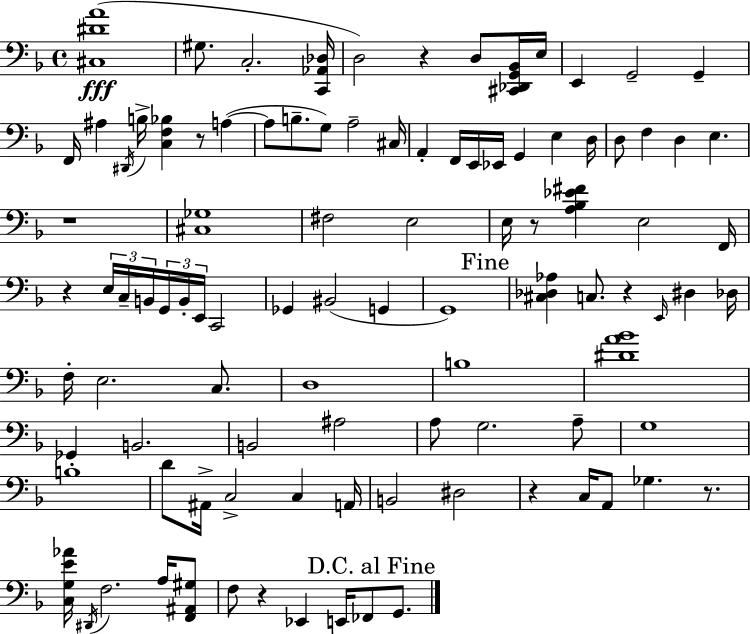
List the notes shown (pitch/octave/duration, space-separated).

[C#3,D#4,A4]/w G#3/e. C3/h. [C2,Ab2,Db3]/s D3/h R/q D3/e [C#2,Db2,G2,Bb2]/s E3/s E2/q G2/h G2/q F2/s A#3/q {D#2/s} B3/s [C3,F3,Bb3]/q R/e A3/q A3/e B3/e. G3/e A3/h C#3/s A2/q F2/s E2/s Eb2/s G2/q E3/q D3/s D3/e F3/q D3/q E3/q. R/w [C#3,Gb3]/w F#3/h E3/h E3/s R/e [A3,Bb3,Eb4,F#4]/q E3/h F2/s R/q 3(E3/s C3/s B2/s) 3(G2/s B2/s E2/s) C2/h Gb2/q B#2/h G2/q G2/w [C#3,Db3,Ab3]/q C3/e. R/q {E2/s} D#3/q Db3/s F3/s E3/h. C3/e. D3/w B3/w [D#4,A4,Bb4]/w Gb2/q B2/h. B2/h A#3/h A3/e G3/h. A3/e G3/w B3/w D4/e A#2/s C3/h C3/q A2/s B2/h D#3/h R/q C3/s A2/e Gb3/q. R/e. [C3,G3,E4,Ab4]/s {D#2/s} F3/h. A3/s [F2,A#2,G#3]/e F3/e R/q Eb2/q E2/s Fb2/e G2/e.